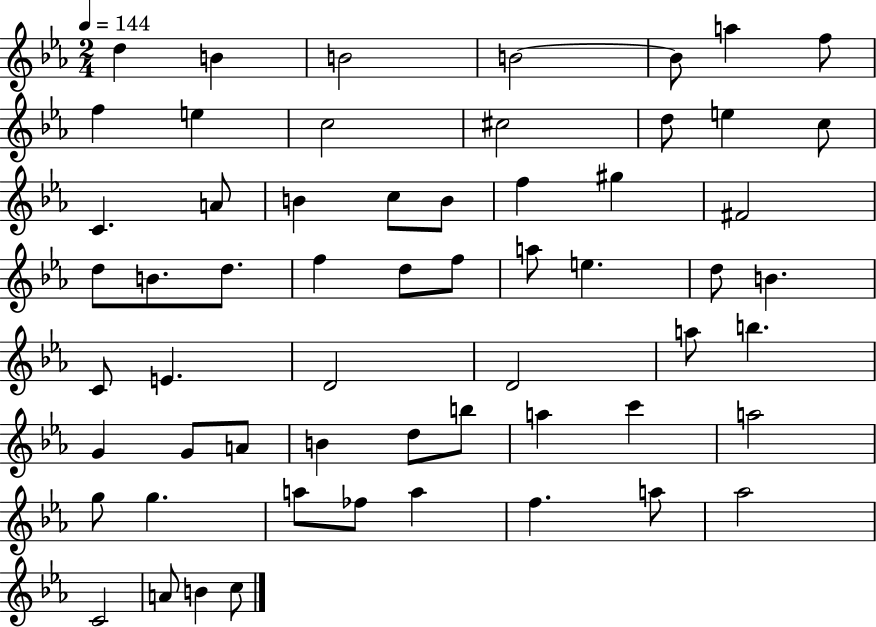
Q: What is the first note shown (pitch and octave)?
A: D5